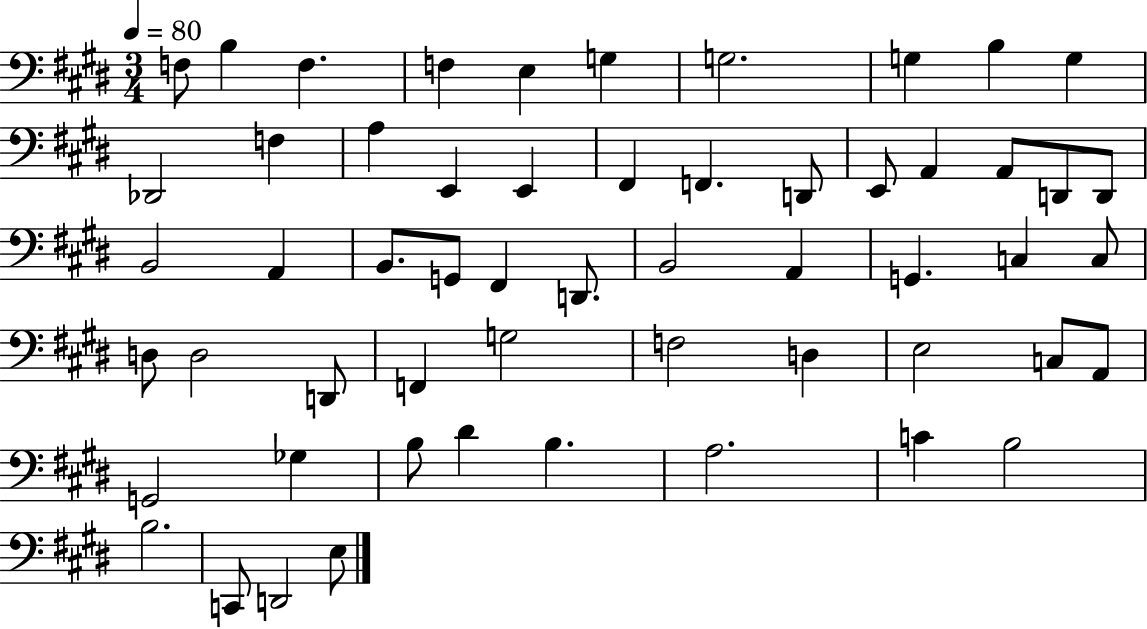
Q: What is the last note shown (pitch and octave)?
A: E3